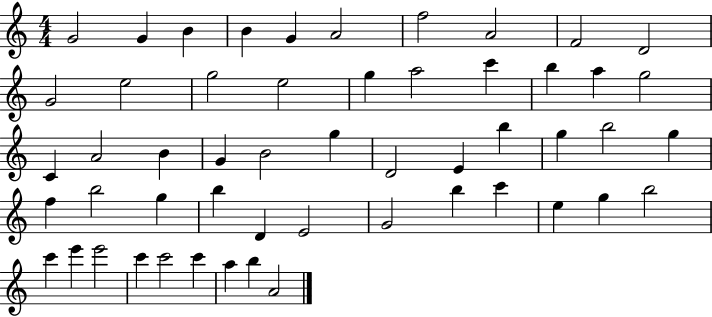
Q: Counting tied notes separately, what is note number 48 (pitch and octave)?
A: C6